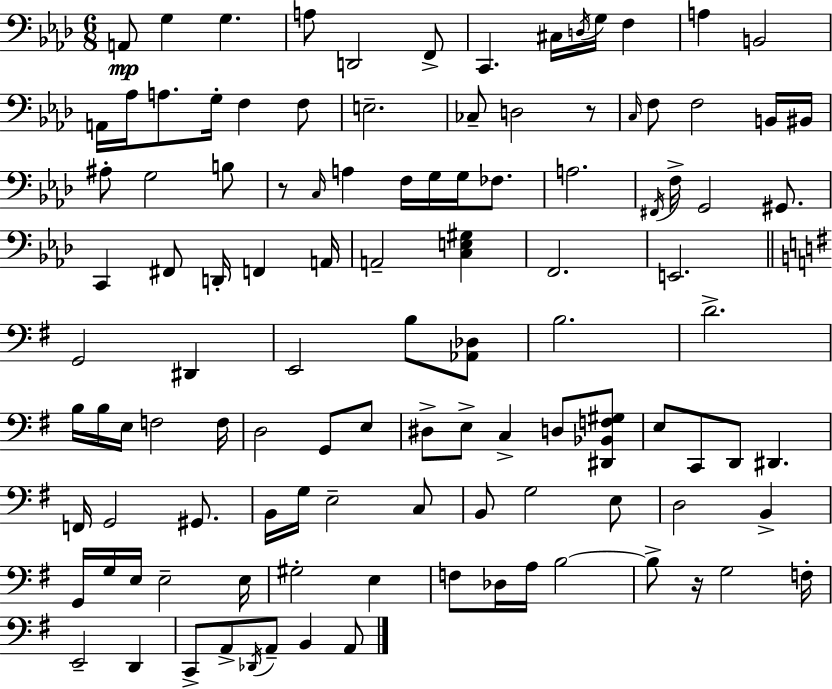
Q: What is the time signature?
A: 6/8